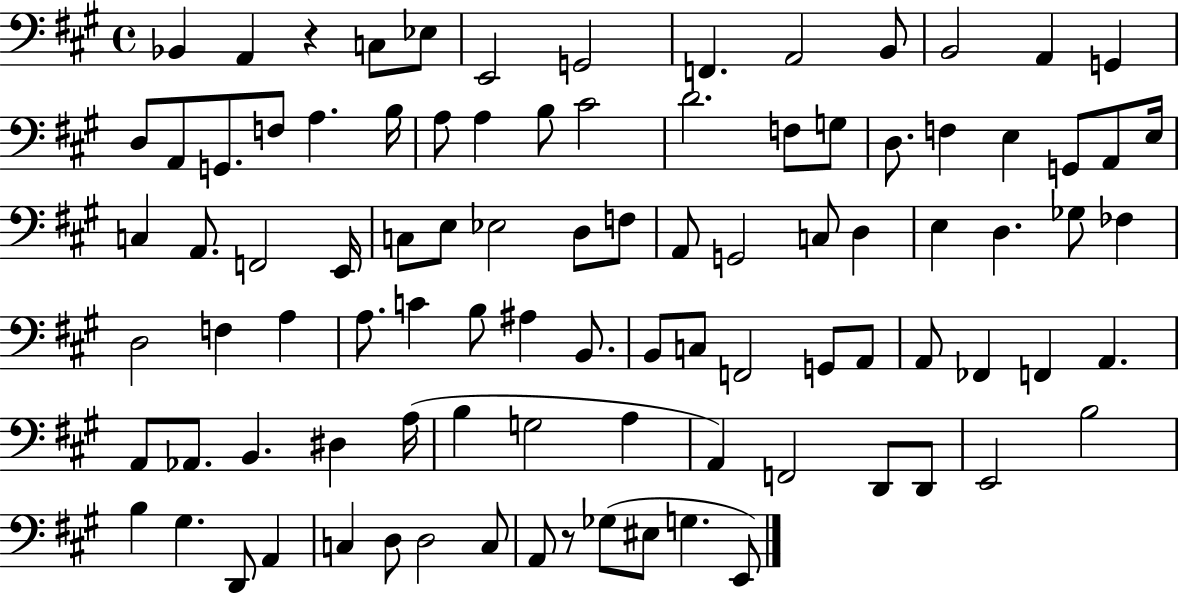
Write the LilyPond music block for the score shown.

{
  \clef bass
  \time 4/4
  \defaultTimeSignature
  \key a \major
  bes,4 a,4 r4 c8 ees8 | e,2 g,2 | f,4. a,2 b,8 | b,2 a,4 g,4 | \break d8 a,8 g,8. f8 a4. b16 | a8 a4 b8 cis'2 | d'2. f8 g8 | d8. f4 e4 g,8 a,8 e16 | \break c4 a,8. f,2 e,16 | c8 e8 ees2 d8 f8 | a,8 g,2 c8 d4 | e4 d4. ges8 fes4 | \break d2 f4 a4 | a8. c'4 b8 ais4 b,8. | b,8 c8 f,2 g,8 a,8 | a,8 fes,4 f,4 a,4. | \break a,8 aes,8. b,4. dis4 a16( | b4 g2 a4 | a,4) f,2 d,8 d,8 | e,2 b2 | \break b4 gis4. d,8 a,4 | c4 d8 d2 c8 | a,8 r8 ges8( eis8 g4. e,8) | \bar "|."
}